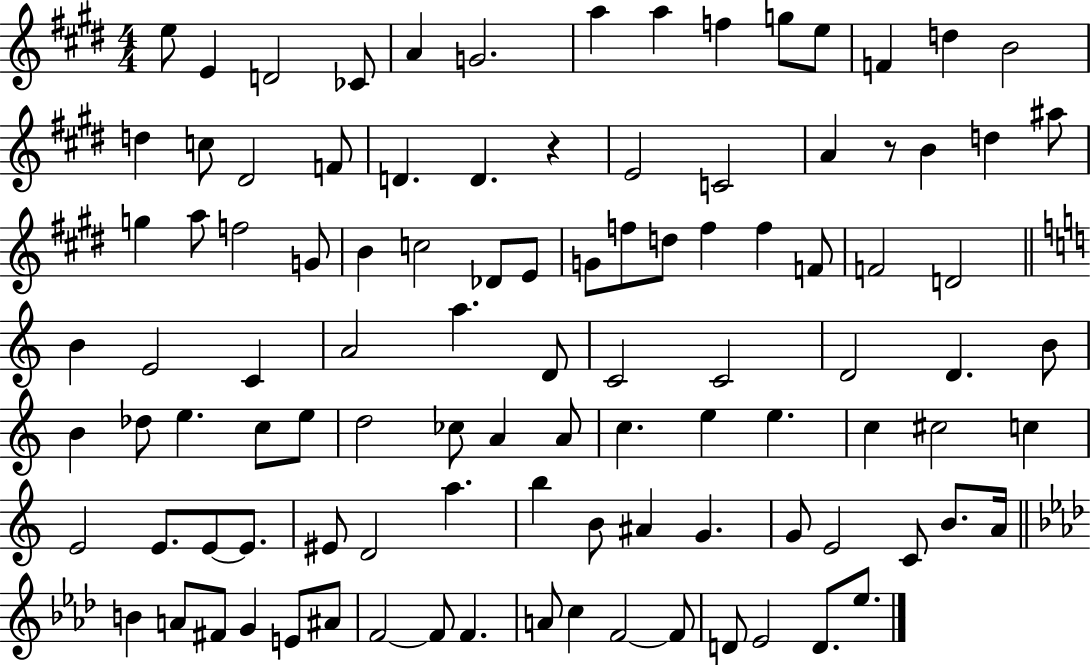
{
  \clef treble
  \numericTimeSignature
  \time 4/4
  \key e \major
  e''8 e'4 d'2 ces'8 | a'4 g'2. | a''4 a''4 f''4 g''8 e''8 | f'4 d''4 b'2 | \break d''4 c''8 dis'2 f'8 | d'4. d'4. r4 | e'2 c'2 | a'4 r8 b'4 d''4 ais''8 | \break g''4 a''8 f''2 g'8 | b'4 c''2 des'8 e'8 | g'8 f''8 d''8 f''4 f''4 f'8 | f'2 d'2 | \break \bar "||" \break \key a \minor b'4 e'2 c'4 | a'2 a''4. d'8 | c'2 c'2 | d'2 d'4. b'8 | \break b'4 des''8 e''4. c''8 e''8 | d''2 ces''8 a'4 a'8 | c''4. e''4 e''4. | c''4 cis''2 c''4 | \break e'2 e'8. e'8~ e'8. | eis'8 d'2 a''4. | b''4 b'8 ais'4 g'4. | g'8 e'2 c'8 b'8. a'16 | \break \bar "||" \break \key aes \major b'4 a'8 fis'8 g'4 e'8 ais'8 | f'2~ f'8 f'4. | a'8 c''4 f'2~ f'8 | d'8 ees'2 d'8. ees''8. | \break \bar "|."
}